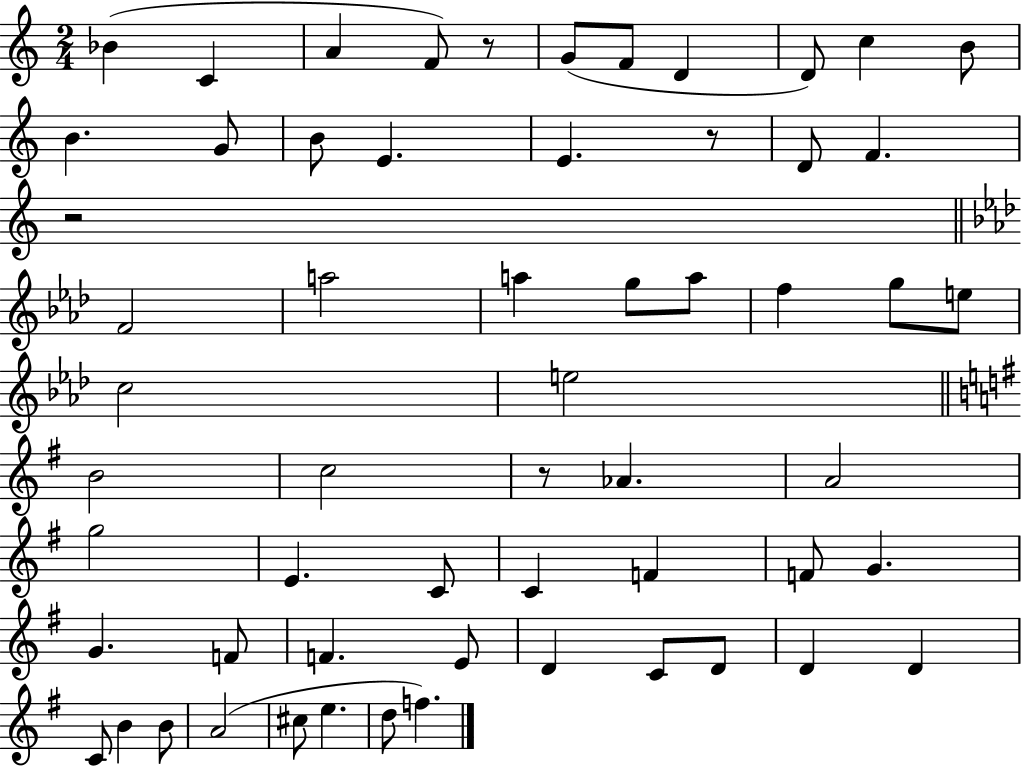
X:1
T:
M:2/4
L:1/8
K:C
(_B2 C2 | A2 F) z | (G F D2 | D) c2 B |
B3 G | B E3 | E3 z | D F3 |
z4 ||
K:Ab
F4 | =a4 | =a2 g =a | f2 g =e |
c4 | =e4 ||
K:G
B4 | c4 | z _A3 | A4 |
g4 | E3 C | C2 =F2 | =F G3 |
G3 =F | =F3 E | D2 C D | D2 D2 |
C B2 B | (A4 | ^c e3 | d =f3) |]